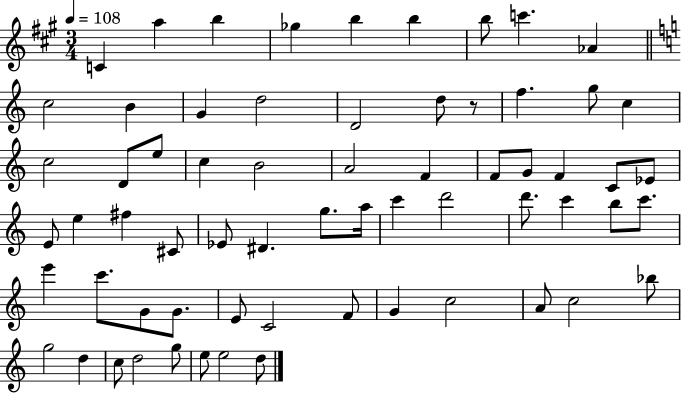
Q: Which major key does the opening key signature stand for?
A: A major